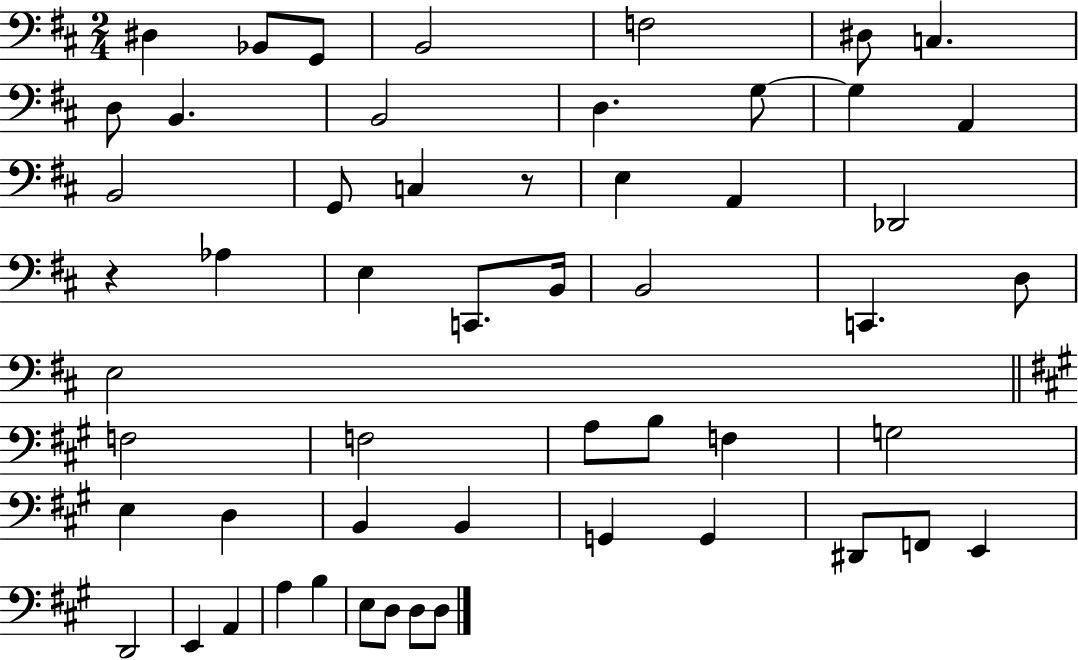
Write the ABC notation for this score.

X:1
T:
M:2/4
L:1/8
K:D clef=bass
^D,2 _B,, G,, | B,,4 | =F,4 | ^D, =C,3 |
D, B,,3 | B,,4 | D,3 G,- | G,2 A,,2 |
B,,4 | G,, =C,2 z | E,2 A,,2 | _D,,4 |
z2 _A,2 | E,2 =C,,3/2 B,,/2 | B,,4 | =C,,3 D, |
E,4 ||
K:A clef=bass
=F,4 | =F,4 | A, B, =F,2 | =G,4 |
E,2 D,2 | B,,2 B,,2 | =G,,2 =G,,2 | ^D,, =F,, E,,2 |
D,,4 | E,,2 A,,2 | A,2 B,2 | E, D, D, D, |]